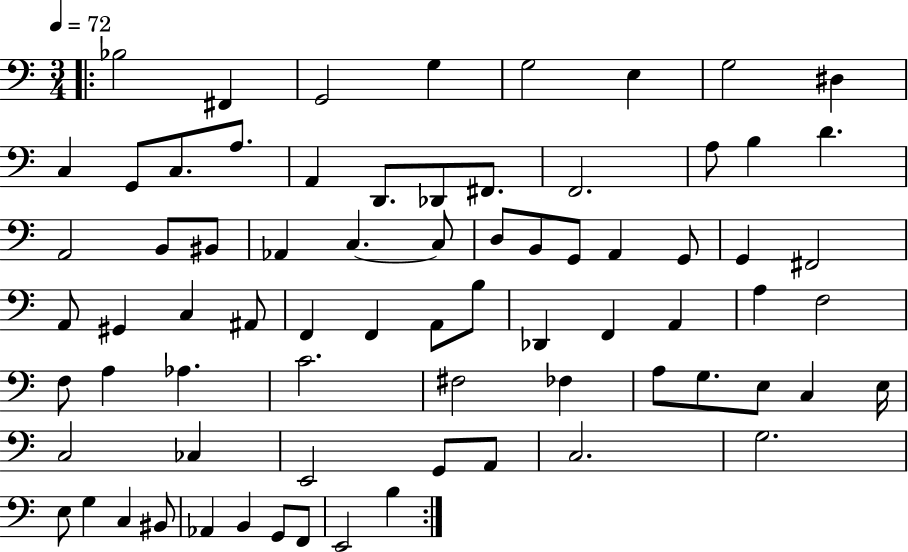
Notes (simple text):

Bb3/h F#2/q G2/h G3/q G3/h E3/q G3/h D#3/q C3/q G2/e C3/e. A3/e. A2/q D2/e. Db2/e F#2/e. F2/h. A3/e B3/q D4/q. A2/h B2/e B#2/e Ab2/q C3/q. C3/e D3/e B2/e G2/e A2/q G2/e G2/q F#2/h A2/e G#2/q C3/q A#2/e F2/q F2/q A2/e B3/e Db2/q F2/q A2/q A3/q F3/h F3/e A3/q Ab3/q. C4/h. F#3/h Fb3/q A3/e G3/e. E3/e C3/q E3/s C3/h Cb3/q E2/h G2/e A2/e C3/h. G3/h. E3/e G3/q C3/q B#2/e Ab2/q B2/q G2/e F2/e E2/h B3/q